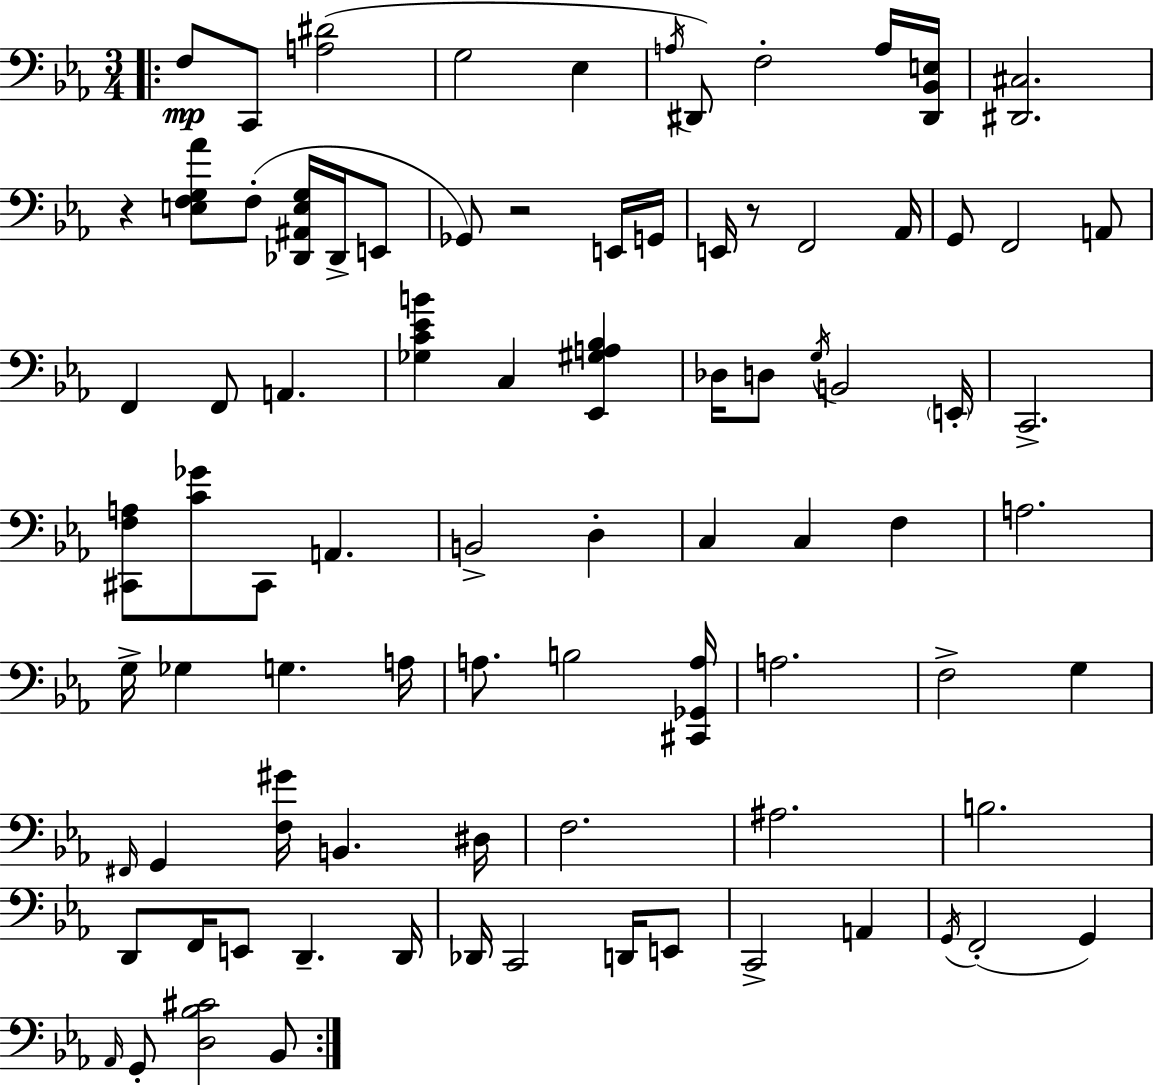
{
  \clef bass
  \numericTimeSignature
  \time 3/4
  \key c \minor
  \repeat volta 2 { \bar ".|:" f8\mp c,8 <a dis'>2( | g2 ees4 | \acciaccatura { a16 } dis,8) f2-. a16 <dis, bes, e>16 | <dis, cis>2. | \break r4 <e f g aes'>8 f8-.( <des, ais, e g>16 des,16-> e,8 | ges,8) r2 e,16 g,16 | e,16 r8 f,2 aes,16 | g,8 f,2 a,8 | \break f,4 f,8 a,4. | <ges c' ees' b'>4 c4 <ees, gis a bes>4 | des16 d8 \acciaccatura { g16 } b,2 \parenthesize e,16-. | c,2.-> | \break <cis, f a>8 <c' ges'>8 cis,8 a,4. | b,2-> d4-. | c4 c4 f4 | a2. | \break g16-> ges4 g4. a16 | a8. b2 <cis, ges, a>16 | a2. | f2-> g4 | \break \grace { fis,16 } g,4 <f gis'>16 b,4. dis16 | f2. | ais2. | b2. | \break d,8 f,16 e,8 d,4.-- d,16 | des,16 c,2 d,16 e,8 | c,2-> a,4 | \acciaccatura { g,16 }( f,2-. g,4) | \break \grace { aes,16 } g,8-. <d bes cis'>2 bes,8 | }
}